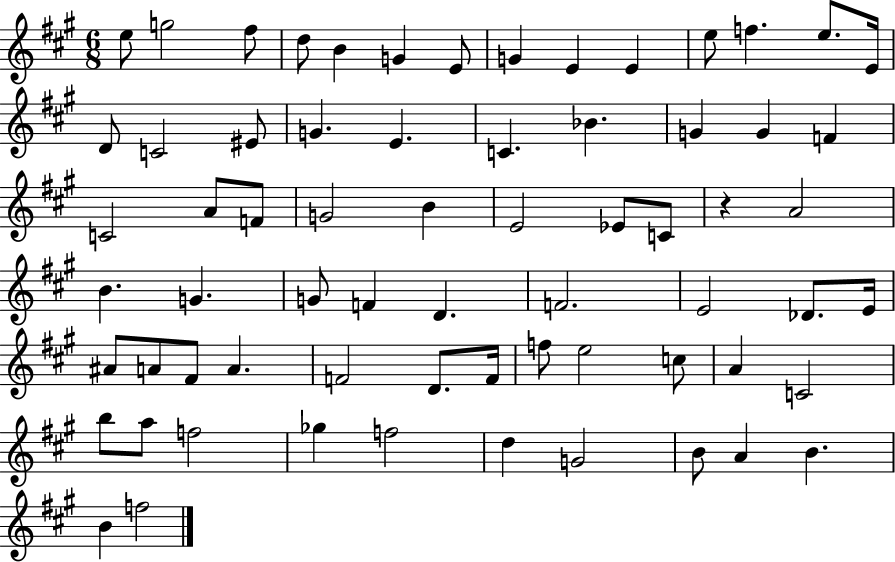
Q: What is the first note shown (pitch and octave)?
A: E5